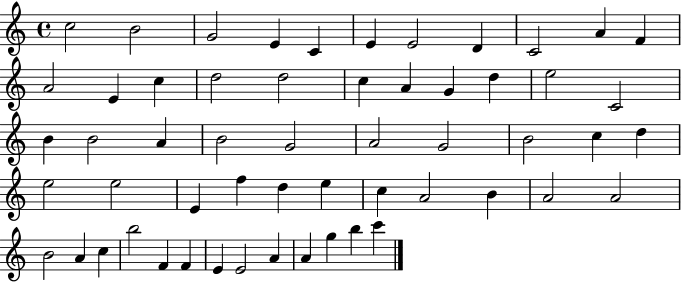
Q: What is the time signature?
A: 4/4